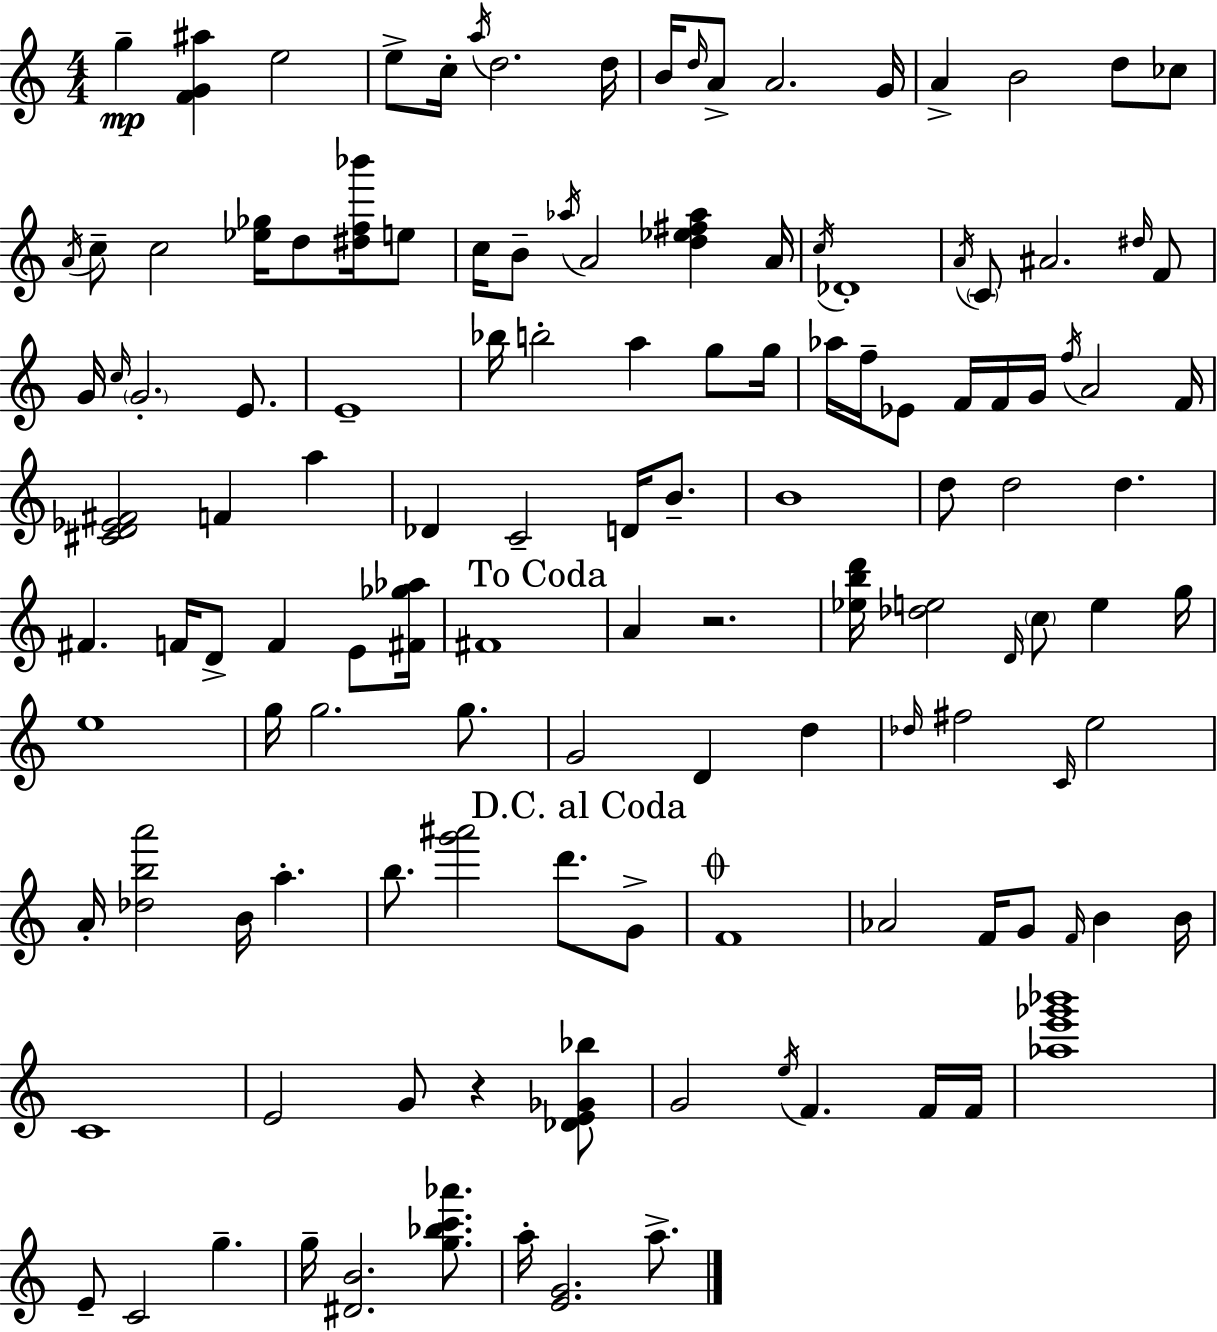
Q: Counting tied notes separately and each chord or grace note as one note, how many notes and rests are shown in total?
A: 128